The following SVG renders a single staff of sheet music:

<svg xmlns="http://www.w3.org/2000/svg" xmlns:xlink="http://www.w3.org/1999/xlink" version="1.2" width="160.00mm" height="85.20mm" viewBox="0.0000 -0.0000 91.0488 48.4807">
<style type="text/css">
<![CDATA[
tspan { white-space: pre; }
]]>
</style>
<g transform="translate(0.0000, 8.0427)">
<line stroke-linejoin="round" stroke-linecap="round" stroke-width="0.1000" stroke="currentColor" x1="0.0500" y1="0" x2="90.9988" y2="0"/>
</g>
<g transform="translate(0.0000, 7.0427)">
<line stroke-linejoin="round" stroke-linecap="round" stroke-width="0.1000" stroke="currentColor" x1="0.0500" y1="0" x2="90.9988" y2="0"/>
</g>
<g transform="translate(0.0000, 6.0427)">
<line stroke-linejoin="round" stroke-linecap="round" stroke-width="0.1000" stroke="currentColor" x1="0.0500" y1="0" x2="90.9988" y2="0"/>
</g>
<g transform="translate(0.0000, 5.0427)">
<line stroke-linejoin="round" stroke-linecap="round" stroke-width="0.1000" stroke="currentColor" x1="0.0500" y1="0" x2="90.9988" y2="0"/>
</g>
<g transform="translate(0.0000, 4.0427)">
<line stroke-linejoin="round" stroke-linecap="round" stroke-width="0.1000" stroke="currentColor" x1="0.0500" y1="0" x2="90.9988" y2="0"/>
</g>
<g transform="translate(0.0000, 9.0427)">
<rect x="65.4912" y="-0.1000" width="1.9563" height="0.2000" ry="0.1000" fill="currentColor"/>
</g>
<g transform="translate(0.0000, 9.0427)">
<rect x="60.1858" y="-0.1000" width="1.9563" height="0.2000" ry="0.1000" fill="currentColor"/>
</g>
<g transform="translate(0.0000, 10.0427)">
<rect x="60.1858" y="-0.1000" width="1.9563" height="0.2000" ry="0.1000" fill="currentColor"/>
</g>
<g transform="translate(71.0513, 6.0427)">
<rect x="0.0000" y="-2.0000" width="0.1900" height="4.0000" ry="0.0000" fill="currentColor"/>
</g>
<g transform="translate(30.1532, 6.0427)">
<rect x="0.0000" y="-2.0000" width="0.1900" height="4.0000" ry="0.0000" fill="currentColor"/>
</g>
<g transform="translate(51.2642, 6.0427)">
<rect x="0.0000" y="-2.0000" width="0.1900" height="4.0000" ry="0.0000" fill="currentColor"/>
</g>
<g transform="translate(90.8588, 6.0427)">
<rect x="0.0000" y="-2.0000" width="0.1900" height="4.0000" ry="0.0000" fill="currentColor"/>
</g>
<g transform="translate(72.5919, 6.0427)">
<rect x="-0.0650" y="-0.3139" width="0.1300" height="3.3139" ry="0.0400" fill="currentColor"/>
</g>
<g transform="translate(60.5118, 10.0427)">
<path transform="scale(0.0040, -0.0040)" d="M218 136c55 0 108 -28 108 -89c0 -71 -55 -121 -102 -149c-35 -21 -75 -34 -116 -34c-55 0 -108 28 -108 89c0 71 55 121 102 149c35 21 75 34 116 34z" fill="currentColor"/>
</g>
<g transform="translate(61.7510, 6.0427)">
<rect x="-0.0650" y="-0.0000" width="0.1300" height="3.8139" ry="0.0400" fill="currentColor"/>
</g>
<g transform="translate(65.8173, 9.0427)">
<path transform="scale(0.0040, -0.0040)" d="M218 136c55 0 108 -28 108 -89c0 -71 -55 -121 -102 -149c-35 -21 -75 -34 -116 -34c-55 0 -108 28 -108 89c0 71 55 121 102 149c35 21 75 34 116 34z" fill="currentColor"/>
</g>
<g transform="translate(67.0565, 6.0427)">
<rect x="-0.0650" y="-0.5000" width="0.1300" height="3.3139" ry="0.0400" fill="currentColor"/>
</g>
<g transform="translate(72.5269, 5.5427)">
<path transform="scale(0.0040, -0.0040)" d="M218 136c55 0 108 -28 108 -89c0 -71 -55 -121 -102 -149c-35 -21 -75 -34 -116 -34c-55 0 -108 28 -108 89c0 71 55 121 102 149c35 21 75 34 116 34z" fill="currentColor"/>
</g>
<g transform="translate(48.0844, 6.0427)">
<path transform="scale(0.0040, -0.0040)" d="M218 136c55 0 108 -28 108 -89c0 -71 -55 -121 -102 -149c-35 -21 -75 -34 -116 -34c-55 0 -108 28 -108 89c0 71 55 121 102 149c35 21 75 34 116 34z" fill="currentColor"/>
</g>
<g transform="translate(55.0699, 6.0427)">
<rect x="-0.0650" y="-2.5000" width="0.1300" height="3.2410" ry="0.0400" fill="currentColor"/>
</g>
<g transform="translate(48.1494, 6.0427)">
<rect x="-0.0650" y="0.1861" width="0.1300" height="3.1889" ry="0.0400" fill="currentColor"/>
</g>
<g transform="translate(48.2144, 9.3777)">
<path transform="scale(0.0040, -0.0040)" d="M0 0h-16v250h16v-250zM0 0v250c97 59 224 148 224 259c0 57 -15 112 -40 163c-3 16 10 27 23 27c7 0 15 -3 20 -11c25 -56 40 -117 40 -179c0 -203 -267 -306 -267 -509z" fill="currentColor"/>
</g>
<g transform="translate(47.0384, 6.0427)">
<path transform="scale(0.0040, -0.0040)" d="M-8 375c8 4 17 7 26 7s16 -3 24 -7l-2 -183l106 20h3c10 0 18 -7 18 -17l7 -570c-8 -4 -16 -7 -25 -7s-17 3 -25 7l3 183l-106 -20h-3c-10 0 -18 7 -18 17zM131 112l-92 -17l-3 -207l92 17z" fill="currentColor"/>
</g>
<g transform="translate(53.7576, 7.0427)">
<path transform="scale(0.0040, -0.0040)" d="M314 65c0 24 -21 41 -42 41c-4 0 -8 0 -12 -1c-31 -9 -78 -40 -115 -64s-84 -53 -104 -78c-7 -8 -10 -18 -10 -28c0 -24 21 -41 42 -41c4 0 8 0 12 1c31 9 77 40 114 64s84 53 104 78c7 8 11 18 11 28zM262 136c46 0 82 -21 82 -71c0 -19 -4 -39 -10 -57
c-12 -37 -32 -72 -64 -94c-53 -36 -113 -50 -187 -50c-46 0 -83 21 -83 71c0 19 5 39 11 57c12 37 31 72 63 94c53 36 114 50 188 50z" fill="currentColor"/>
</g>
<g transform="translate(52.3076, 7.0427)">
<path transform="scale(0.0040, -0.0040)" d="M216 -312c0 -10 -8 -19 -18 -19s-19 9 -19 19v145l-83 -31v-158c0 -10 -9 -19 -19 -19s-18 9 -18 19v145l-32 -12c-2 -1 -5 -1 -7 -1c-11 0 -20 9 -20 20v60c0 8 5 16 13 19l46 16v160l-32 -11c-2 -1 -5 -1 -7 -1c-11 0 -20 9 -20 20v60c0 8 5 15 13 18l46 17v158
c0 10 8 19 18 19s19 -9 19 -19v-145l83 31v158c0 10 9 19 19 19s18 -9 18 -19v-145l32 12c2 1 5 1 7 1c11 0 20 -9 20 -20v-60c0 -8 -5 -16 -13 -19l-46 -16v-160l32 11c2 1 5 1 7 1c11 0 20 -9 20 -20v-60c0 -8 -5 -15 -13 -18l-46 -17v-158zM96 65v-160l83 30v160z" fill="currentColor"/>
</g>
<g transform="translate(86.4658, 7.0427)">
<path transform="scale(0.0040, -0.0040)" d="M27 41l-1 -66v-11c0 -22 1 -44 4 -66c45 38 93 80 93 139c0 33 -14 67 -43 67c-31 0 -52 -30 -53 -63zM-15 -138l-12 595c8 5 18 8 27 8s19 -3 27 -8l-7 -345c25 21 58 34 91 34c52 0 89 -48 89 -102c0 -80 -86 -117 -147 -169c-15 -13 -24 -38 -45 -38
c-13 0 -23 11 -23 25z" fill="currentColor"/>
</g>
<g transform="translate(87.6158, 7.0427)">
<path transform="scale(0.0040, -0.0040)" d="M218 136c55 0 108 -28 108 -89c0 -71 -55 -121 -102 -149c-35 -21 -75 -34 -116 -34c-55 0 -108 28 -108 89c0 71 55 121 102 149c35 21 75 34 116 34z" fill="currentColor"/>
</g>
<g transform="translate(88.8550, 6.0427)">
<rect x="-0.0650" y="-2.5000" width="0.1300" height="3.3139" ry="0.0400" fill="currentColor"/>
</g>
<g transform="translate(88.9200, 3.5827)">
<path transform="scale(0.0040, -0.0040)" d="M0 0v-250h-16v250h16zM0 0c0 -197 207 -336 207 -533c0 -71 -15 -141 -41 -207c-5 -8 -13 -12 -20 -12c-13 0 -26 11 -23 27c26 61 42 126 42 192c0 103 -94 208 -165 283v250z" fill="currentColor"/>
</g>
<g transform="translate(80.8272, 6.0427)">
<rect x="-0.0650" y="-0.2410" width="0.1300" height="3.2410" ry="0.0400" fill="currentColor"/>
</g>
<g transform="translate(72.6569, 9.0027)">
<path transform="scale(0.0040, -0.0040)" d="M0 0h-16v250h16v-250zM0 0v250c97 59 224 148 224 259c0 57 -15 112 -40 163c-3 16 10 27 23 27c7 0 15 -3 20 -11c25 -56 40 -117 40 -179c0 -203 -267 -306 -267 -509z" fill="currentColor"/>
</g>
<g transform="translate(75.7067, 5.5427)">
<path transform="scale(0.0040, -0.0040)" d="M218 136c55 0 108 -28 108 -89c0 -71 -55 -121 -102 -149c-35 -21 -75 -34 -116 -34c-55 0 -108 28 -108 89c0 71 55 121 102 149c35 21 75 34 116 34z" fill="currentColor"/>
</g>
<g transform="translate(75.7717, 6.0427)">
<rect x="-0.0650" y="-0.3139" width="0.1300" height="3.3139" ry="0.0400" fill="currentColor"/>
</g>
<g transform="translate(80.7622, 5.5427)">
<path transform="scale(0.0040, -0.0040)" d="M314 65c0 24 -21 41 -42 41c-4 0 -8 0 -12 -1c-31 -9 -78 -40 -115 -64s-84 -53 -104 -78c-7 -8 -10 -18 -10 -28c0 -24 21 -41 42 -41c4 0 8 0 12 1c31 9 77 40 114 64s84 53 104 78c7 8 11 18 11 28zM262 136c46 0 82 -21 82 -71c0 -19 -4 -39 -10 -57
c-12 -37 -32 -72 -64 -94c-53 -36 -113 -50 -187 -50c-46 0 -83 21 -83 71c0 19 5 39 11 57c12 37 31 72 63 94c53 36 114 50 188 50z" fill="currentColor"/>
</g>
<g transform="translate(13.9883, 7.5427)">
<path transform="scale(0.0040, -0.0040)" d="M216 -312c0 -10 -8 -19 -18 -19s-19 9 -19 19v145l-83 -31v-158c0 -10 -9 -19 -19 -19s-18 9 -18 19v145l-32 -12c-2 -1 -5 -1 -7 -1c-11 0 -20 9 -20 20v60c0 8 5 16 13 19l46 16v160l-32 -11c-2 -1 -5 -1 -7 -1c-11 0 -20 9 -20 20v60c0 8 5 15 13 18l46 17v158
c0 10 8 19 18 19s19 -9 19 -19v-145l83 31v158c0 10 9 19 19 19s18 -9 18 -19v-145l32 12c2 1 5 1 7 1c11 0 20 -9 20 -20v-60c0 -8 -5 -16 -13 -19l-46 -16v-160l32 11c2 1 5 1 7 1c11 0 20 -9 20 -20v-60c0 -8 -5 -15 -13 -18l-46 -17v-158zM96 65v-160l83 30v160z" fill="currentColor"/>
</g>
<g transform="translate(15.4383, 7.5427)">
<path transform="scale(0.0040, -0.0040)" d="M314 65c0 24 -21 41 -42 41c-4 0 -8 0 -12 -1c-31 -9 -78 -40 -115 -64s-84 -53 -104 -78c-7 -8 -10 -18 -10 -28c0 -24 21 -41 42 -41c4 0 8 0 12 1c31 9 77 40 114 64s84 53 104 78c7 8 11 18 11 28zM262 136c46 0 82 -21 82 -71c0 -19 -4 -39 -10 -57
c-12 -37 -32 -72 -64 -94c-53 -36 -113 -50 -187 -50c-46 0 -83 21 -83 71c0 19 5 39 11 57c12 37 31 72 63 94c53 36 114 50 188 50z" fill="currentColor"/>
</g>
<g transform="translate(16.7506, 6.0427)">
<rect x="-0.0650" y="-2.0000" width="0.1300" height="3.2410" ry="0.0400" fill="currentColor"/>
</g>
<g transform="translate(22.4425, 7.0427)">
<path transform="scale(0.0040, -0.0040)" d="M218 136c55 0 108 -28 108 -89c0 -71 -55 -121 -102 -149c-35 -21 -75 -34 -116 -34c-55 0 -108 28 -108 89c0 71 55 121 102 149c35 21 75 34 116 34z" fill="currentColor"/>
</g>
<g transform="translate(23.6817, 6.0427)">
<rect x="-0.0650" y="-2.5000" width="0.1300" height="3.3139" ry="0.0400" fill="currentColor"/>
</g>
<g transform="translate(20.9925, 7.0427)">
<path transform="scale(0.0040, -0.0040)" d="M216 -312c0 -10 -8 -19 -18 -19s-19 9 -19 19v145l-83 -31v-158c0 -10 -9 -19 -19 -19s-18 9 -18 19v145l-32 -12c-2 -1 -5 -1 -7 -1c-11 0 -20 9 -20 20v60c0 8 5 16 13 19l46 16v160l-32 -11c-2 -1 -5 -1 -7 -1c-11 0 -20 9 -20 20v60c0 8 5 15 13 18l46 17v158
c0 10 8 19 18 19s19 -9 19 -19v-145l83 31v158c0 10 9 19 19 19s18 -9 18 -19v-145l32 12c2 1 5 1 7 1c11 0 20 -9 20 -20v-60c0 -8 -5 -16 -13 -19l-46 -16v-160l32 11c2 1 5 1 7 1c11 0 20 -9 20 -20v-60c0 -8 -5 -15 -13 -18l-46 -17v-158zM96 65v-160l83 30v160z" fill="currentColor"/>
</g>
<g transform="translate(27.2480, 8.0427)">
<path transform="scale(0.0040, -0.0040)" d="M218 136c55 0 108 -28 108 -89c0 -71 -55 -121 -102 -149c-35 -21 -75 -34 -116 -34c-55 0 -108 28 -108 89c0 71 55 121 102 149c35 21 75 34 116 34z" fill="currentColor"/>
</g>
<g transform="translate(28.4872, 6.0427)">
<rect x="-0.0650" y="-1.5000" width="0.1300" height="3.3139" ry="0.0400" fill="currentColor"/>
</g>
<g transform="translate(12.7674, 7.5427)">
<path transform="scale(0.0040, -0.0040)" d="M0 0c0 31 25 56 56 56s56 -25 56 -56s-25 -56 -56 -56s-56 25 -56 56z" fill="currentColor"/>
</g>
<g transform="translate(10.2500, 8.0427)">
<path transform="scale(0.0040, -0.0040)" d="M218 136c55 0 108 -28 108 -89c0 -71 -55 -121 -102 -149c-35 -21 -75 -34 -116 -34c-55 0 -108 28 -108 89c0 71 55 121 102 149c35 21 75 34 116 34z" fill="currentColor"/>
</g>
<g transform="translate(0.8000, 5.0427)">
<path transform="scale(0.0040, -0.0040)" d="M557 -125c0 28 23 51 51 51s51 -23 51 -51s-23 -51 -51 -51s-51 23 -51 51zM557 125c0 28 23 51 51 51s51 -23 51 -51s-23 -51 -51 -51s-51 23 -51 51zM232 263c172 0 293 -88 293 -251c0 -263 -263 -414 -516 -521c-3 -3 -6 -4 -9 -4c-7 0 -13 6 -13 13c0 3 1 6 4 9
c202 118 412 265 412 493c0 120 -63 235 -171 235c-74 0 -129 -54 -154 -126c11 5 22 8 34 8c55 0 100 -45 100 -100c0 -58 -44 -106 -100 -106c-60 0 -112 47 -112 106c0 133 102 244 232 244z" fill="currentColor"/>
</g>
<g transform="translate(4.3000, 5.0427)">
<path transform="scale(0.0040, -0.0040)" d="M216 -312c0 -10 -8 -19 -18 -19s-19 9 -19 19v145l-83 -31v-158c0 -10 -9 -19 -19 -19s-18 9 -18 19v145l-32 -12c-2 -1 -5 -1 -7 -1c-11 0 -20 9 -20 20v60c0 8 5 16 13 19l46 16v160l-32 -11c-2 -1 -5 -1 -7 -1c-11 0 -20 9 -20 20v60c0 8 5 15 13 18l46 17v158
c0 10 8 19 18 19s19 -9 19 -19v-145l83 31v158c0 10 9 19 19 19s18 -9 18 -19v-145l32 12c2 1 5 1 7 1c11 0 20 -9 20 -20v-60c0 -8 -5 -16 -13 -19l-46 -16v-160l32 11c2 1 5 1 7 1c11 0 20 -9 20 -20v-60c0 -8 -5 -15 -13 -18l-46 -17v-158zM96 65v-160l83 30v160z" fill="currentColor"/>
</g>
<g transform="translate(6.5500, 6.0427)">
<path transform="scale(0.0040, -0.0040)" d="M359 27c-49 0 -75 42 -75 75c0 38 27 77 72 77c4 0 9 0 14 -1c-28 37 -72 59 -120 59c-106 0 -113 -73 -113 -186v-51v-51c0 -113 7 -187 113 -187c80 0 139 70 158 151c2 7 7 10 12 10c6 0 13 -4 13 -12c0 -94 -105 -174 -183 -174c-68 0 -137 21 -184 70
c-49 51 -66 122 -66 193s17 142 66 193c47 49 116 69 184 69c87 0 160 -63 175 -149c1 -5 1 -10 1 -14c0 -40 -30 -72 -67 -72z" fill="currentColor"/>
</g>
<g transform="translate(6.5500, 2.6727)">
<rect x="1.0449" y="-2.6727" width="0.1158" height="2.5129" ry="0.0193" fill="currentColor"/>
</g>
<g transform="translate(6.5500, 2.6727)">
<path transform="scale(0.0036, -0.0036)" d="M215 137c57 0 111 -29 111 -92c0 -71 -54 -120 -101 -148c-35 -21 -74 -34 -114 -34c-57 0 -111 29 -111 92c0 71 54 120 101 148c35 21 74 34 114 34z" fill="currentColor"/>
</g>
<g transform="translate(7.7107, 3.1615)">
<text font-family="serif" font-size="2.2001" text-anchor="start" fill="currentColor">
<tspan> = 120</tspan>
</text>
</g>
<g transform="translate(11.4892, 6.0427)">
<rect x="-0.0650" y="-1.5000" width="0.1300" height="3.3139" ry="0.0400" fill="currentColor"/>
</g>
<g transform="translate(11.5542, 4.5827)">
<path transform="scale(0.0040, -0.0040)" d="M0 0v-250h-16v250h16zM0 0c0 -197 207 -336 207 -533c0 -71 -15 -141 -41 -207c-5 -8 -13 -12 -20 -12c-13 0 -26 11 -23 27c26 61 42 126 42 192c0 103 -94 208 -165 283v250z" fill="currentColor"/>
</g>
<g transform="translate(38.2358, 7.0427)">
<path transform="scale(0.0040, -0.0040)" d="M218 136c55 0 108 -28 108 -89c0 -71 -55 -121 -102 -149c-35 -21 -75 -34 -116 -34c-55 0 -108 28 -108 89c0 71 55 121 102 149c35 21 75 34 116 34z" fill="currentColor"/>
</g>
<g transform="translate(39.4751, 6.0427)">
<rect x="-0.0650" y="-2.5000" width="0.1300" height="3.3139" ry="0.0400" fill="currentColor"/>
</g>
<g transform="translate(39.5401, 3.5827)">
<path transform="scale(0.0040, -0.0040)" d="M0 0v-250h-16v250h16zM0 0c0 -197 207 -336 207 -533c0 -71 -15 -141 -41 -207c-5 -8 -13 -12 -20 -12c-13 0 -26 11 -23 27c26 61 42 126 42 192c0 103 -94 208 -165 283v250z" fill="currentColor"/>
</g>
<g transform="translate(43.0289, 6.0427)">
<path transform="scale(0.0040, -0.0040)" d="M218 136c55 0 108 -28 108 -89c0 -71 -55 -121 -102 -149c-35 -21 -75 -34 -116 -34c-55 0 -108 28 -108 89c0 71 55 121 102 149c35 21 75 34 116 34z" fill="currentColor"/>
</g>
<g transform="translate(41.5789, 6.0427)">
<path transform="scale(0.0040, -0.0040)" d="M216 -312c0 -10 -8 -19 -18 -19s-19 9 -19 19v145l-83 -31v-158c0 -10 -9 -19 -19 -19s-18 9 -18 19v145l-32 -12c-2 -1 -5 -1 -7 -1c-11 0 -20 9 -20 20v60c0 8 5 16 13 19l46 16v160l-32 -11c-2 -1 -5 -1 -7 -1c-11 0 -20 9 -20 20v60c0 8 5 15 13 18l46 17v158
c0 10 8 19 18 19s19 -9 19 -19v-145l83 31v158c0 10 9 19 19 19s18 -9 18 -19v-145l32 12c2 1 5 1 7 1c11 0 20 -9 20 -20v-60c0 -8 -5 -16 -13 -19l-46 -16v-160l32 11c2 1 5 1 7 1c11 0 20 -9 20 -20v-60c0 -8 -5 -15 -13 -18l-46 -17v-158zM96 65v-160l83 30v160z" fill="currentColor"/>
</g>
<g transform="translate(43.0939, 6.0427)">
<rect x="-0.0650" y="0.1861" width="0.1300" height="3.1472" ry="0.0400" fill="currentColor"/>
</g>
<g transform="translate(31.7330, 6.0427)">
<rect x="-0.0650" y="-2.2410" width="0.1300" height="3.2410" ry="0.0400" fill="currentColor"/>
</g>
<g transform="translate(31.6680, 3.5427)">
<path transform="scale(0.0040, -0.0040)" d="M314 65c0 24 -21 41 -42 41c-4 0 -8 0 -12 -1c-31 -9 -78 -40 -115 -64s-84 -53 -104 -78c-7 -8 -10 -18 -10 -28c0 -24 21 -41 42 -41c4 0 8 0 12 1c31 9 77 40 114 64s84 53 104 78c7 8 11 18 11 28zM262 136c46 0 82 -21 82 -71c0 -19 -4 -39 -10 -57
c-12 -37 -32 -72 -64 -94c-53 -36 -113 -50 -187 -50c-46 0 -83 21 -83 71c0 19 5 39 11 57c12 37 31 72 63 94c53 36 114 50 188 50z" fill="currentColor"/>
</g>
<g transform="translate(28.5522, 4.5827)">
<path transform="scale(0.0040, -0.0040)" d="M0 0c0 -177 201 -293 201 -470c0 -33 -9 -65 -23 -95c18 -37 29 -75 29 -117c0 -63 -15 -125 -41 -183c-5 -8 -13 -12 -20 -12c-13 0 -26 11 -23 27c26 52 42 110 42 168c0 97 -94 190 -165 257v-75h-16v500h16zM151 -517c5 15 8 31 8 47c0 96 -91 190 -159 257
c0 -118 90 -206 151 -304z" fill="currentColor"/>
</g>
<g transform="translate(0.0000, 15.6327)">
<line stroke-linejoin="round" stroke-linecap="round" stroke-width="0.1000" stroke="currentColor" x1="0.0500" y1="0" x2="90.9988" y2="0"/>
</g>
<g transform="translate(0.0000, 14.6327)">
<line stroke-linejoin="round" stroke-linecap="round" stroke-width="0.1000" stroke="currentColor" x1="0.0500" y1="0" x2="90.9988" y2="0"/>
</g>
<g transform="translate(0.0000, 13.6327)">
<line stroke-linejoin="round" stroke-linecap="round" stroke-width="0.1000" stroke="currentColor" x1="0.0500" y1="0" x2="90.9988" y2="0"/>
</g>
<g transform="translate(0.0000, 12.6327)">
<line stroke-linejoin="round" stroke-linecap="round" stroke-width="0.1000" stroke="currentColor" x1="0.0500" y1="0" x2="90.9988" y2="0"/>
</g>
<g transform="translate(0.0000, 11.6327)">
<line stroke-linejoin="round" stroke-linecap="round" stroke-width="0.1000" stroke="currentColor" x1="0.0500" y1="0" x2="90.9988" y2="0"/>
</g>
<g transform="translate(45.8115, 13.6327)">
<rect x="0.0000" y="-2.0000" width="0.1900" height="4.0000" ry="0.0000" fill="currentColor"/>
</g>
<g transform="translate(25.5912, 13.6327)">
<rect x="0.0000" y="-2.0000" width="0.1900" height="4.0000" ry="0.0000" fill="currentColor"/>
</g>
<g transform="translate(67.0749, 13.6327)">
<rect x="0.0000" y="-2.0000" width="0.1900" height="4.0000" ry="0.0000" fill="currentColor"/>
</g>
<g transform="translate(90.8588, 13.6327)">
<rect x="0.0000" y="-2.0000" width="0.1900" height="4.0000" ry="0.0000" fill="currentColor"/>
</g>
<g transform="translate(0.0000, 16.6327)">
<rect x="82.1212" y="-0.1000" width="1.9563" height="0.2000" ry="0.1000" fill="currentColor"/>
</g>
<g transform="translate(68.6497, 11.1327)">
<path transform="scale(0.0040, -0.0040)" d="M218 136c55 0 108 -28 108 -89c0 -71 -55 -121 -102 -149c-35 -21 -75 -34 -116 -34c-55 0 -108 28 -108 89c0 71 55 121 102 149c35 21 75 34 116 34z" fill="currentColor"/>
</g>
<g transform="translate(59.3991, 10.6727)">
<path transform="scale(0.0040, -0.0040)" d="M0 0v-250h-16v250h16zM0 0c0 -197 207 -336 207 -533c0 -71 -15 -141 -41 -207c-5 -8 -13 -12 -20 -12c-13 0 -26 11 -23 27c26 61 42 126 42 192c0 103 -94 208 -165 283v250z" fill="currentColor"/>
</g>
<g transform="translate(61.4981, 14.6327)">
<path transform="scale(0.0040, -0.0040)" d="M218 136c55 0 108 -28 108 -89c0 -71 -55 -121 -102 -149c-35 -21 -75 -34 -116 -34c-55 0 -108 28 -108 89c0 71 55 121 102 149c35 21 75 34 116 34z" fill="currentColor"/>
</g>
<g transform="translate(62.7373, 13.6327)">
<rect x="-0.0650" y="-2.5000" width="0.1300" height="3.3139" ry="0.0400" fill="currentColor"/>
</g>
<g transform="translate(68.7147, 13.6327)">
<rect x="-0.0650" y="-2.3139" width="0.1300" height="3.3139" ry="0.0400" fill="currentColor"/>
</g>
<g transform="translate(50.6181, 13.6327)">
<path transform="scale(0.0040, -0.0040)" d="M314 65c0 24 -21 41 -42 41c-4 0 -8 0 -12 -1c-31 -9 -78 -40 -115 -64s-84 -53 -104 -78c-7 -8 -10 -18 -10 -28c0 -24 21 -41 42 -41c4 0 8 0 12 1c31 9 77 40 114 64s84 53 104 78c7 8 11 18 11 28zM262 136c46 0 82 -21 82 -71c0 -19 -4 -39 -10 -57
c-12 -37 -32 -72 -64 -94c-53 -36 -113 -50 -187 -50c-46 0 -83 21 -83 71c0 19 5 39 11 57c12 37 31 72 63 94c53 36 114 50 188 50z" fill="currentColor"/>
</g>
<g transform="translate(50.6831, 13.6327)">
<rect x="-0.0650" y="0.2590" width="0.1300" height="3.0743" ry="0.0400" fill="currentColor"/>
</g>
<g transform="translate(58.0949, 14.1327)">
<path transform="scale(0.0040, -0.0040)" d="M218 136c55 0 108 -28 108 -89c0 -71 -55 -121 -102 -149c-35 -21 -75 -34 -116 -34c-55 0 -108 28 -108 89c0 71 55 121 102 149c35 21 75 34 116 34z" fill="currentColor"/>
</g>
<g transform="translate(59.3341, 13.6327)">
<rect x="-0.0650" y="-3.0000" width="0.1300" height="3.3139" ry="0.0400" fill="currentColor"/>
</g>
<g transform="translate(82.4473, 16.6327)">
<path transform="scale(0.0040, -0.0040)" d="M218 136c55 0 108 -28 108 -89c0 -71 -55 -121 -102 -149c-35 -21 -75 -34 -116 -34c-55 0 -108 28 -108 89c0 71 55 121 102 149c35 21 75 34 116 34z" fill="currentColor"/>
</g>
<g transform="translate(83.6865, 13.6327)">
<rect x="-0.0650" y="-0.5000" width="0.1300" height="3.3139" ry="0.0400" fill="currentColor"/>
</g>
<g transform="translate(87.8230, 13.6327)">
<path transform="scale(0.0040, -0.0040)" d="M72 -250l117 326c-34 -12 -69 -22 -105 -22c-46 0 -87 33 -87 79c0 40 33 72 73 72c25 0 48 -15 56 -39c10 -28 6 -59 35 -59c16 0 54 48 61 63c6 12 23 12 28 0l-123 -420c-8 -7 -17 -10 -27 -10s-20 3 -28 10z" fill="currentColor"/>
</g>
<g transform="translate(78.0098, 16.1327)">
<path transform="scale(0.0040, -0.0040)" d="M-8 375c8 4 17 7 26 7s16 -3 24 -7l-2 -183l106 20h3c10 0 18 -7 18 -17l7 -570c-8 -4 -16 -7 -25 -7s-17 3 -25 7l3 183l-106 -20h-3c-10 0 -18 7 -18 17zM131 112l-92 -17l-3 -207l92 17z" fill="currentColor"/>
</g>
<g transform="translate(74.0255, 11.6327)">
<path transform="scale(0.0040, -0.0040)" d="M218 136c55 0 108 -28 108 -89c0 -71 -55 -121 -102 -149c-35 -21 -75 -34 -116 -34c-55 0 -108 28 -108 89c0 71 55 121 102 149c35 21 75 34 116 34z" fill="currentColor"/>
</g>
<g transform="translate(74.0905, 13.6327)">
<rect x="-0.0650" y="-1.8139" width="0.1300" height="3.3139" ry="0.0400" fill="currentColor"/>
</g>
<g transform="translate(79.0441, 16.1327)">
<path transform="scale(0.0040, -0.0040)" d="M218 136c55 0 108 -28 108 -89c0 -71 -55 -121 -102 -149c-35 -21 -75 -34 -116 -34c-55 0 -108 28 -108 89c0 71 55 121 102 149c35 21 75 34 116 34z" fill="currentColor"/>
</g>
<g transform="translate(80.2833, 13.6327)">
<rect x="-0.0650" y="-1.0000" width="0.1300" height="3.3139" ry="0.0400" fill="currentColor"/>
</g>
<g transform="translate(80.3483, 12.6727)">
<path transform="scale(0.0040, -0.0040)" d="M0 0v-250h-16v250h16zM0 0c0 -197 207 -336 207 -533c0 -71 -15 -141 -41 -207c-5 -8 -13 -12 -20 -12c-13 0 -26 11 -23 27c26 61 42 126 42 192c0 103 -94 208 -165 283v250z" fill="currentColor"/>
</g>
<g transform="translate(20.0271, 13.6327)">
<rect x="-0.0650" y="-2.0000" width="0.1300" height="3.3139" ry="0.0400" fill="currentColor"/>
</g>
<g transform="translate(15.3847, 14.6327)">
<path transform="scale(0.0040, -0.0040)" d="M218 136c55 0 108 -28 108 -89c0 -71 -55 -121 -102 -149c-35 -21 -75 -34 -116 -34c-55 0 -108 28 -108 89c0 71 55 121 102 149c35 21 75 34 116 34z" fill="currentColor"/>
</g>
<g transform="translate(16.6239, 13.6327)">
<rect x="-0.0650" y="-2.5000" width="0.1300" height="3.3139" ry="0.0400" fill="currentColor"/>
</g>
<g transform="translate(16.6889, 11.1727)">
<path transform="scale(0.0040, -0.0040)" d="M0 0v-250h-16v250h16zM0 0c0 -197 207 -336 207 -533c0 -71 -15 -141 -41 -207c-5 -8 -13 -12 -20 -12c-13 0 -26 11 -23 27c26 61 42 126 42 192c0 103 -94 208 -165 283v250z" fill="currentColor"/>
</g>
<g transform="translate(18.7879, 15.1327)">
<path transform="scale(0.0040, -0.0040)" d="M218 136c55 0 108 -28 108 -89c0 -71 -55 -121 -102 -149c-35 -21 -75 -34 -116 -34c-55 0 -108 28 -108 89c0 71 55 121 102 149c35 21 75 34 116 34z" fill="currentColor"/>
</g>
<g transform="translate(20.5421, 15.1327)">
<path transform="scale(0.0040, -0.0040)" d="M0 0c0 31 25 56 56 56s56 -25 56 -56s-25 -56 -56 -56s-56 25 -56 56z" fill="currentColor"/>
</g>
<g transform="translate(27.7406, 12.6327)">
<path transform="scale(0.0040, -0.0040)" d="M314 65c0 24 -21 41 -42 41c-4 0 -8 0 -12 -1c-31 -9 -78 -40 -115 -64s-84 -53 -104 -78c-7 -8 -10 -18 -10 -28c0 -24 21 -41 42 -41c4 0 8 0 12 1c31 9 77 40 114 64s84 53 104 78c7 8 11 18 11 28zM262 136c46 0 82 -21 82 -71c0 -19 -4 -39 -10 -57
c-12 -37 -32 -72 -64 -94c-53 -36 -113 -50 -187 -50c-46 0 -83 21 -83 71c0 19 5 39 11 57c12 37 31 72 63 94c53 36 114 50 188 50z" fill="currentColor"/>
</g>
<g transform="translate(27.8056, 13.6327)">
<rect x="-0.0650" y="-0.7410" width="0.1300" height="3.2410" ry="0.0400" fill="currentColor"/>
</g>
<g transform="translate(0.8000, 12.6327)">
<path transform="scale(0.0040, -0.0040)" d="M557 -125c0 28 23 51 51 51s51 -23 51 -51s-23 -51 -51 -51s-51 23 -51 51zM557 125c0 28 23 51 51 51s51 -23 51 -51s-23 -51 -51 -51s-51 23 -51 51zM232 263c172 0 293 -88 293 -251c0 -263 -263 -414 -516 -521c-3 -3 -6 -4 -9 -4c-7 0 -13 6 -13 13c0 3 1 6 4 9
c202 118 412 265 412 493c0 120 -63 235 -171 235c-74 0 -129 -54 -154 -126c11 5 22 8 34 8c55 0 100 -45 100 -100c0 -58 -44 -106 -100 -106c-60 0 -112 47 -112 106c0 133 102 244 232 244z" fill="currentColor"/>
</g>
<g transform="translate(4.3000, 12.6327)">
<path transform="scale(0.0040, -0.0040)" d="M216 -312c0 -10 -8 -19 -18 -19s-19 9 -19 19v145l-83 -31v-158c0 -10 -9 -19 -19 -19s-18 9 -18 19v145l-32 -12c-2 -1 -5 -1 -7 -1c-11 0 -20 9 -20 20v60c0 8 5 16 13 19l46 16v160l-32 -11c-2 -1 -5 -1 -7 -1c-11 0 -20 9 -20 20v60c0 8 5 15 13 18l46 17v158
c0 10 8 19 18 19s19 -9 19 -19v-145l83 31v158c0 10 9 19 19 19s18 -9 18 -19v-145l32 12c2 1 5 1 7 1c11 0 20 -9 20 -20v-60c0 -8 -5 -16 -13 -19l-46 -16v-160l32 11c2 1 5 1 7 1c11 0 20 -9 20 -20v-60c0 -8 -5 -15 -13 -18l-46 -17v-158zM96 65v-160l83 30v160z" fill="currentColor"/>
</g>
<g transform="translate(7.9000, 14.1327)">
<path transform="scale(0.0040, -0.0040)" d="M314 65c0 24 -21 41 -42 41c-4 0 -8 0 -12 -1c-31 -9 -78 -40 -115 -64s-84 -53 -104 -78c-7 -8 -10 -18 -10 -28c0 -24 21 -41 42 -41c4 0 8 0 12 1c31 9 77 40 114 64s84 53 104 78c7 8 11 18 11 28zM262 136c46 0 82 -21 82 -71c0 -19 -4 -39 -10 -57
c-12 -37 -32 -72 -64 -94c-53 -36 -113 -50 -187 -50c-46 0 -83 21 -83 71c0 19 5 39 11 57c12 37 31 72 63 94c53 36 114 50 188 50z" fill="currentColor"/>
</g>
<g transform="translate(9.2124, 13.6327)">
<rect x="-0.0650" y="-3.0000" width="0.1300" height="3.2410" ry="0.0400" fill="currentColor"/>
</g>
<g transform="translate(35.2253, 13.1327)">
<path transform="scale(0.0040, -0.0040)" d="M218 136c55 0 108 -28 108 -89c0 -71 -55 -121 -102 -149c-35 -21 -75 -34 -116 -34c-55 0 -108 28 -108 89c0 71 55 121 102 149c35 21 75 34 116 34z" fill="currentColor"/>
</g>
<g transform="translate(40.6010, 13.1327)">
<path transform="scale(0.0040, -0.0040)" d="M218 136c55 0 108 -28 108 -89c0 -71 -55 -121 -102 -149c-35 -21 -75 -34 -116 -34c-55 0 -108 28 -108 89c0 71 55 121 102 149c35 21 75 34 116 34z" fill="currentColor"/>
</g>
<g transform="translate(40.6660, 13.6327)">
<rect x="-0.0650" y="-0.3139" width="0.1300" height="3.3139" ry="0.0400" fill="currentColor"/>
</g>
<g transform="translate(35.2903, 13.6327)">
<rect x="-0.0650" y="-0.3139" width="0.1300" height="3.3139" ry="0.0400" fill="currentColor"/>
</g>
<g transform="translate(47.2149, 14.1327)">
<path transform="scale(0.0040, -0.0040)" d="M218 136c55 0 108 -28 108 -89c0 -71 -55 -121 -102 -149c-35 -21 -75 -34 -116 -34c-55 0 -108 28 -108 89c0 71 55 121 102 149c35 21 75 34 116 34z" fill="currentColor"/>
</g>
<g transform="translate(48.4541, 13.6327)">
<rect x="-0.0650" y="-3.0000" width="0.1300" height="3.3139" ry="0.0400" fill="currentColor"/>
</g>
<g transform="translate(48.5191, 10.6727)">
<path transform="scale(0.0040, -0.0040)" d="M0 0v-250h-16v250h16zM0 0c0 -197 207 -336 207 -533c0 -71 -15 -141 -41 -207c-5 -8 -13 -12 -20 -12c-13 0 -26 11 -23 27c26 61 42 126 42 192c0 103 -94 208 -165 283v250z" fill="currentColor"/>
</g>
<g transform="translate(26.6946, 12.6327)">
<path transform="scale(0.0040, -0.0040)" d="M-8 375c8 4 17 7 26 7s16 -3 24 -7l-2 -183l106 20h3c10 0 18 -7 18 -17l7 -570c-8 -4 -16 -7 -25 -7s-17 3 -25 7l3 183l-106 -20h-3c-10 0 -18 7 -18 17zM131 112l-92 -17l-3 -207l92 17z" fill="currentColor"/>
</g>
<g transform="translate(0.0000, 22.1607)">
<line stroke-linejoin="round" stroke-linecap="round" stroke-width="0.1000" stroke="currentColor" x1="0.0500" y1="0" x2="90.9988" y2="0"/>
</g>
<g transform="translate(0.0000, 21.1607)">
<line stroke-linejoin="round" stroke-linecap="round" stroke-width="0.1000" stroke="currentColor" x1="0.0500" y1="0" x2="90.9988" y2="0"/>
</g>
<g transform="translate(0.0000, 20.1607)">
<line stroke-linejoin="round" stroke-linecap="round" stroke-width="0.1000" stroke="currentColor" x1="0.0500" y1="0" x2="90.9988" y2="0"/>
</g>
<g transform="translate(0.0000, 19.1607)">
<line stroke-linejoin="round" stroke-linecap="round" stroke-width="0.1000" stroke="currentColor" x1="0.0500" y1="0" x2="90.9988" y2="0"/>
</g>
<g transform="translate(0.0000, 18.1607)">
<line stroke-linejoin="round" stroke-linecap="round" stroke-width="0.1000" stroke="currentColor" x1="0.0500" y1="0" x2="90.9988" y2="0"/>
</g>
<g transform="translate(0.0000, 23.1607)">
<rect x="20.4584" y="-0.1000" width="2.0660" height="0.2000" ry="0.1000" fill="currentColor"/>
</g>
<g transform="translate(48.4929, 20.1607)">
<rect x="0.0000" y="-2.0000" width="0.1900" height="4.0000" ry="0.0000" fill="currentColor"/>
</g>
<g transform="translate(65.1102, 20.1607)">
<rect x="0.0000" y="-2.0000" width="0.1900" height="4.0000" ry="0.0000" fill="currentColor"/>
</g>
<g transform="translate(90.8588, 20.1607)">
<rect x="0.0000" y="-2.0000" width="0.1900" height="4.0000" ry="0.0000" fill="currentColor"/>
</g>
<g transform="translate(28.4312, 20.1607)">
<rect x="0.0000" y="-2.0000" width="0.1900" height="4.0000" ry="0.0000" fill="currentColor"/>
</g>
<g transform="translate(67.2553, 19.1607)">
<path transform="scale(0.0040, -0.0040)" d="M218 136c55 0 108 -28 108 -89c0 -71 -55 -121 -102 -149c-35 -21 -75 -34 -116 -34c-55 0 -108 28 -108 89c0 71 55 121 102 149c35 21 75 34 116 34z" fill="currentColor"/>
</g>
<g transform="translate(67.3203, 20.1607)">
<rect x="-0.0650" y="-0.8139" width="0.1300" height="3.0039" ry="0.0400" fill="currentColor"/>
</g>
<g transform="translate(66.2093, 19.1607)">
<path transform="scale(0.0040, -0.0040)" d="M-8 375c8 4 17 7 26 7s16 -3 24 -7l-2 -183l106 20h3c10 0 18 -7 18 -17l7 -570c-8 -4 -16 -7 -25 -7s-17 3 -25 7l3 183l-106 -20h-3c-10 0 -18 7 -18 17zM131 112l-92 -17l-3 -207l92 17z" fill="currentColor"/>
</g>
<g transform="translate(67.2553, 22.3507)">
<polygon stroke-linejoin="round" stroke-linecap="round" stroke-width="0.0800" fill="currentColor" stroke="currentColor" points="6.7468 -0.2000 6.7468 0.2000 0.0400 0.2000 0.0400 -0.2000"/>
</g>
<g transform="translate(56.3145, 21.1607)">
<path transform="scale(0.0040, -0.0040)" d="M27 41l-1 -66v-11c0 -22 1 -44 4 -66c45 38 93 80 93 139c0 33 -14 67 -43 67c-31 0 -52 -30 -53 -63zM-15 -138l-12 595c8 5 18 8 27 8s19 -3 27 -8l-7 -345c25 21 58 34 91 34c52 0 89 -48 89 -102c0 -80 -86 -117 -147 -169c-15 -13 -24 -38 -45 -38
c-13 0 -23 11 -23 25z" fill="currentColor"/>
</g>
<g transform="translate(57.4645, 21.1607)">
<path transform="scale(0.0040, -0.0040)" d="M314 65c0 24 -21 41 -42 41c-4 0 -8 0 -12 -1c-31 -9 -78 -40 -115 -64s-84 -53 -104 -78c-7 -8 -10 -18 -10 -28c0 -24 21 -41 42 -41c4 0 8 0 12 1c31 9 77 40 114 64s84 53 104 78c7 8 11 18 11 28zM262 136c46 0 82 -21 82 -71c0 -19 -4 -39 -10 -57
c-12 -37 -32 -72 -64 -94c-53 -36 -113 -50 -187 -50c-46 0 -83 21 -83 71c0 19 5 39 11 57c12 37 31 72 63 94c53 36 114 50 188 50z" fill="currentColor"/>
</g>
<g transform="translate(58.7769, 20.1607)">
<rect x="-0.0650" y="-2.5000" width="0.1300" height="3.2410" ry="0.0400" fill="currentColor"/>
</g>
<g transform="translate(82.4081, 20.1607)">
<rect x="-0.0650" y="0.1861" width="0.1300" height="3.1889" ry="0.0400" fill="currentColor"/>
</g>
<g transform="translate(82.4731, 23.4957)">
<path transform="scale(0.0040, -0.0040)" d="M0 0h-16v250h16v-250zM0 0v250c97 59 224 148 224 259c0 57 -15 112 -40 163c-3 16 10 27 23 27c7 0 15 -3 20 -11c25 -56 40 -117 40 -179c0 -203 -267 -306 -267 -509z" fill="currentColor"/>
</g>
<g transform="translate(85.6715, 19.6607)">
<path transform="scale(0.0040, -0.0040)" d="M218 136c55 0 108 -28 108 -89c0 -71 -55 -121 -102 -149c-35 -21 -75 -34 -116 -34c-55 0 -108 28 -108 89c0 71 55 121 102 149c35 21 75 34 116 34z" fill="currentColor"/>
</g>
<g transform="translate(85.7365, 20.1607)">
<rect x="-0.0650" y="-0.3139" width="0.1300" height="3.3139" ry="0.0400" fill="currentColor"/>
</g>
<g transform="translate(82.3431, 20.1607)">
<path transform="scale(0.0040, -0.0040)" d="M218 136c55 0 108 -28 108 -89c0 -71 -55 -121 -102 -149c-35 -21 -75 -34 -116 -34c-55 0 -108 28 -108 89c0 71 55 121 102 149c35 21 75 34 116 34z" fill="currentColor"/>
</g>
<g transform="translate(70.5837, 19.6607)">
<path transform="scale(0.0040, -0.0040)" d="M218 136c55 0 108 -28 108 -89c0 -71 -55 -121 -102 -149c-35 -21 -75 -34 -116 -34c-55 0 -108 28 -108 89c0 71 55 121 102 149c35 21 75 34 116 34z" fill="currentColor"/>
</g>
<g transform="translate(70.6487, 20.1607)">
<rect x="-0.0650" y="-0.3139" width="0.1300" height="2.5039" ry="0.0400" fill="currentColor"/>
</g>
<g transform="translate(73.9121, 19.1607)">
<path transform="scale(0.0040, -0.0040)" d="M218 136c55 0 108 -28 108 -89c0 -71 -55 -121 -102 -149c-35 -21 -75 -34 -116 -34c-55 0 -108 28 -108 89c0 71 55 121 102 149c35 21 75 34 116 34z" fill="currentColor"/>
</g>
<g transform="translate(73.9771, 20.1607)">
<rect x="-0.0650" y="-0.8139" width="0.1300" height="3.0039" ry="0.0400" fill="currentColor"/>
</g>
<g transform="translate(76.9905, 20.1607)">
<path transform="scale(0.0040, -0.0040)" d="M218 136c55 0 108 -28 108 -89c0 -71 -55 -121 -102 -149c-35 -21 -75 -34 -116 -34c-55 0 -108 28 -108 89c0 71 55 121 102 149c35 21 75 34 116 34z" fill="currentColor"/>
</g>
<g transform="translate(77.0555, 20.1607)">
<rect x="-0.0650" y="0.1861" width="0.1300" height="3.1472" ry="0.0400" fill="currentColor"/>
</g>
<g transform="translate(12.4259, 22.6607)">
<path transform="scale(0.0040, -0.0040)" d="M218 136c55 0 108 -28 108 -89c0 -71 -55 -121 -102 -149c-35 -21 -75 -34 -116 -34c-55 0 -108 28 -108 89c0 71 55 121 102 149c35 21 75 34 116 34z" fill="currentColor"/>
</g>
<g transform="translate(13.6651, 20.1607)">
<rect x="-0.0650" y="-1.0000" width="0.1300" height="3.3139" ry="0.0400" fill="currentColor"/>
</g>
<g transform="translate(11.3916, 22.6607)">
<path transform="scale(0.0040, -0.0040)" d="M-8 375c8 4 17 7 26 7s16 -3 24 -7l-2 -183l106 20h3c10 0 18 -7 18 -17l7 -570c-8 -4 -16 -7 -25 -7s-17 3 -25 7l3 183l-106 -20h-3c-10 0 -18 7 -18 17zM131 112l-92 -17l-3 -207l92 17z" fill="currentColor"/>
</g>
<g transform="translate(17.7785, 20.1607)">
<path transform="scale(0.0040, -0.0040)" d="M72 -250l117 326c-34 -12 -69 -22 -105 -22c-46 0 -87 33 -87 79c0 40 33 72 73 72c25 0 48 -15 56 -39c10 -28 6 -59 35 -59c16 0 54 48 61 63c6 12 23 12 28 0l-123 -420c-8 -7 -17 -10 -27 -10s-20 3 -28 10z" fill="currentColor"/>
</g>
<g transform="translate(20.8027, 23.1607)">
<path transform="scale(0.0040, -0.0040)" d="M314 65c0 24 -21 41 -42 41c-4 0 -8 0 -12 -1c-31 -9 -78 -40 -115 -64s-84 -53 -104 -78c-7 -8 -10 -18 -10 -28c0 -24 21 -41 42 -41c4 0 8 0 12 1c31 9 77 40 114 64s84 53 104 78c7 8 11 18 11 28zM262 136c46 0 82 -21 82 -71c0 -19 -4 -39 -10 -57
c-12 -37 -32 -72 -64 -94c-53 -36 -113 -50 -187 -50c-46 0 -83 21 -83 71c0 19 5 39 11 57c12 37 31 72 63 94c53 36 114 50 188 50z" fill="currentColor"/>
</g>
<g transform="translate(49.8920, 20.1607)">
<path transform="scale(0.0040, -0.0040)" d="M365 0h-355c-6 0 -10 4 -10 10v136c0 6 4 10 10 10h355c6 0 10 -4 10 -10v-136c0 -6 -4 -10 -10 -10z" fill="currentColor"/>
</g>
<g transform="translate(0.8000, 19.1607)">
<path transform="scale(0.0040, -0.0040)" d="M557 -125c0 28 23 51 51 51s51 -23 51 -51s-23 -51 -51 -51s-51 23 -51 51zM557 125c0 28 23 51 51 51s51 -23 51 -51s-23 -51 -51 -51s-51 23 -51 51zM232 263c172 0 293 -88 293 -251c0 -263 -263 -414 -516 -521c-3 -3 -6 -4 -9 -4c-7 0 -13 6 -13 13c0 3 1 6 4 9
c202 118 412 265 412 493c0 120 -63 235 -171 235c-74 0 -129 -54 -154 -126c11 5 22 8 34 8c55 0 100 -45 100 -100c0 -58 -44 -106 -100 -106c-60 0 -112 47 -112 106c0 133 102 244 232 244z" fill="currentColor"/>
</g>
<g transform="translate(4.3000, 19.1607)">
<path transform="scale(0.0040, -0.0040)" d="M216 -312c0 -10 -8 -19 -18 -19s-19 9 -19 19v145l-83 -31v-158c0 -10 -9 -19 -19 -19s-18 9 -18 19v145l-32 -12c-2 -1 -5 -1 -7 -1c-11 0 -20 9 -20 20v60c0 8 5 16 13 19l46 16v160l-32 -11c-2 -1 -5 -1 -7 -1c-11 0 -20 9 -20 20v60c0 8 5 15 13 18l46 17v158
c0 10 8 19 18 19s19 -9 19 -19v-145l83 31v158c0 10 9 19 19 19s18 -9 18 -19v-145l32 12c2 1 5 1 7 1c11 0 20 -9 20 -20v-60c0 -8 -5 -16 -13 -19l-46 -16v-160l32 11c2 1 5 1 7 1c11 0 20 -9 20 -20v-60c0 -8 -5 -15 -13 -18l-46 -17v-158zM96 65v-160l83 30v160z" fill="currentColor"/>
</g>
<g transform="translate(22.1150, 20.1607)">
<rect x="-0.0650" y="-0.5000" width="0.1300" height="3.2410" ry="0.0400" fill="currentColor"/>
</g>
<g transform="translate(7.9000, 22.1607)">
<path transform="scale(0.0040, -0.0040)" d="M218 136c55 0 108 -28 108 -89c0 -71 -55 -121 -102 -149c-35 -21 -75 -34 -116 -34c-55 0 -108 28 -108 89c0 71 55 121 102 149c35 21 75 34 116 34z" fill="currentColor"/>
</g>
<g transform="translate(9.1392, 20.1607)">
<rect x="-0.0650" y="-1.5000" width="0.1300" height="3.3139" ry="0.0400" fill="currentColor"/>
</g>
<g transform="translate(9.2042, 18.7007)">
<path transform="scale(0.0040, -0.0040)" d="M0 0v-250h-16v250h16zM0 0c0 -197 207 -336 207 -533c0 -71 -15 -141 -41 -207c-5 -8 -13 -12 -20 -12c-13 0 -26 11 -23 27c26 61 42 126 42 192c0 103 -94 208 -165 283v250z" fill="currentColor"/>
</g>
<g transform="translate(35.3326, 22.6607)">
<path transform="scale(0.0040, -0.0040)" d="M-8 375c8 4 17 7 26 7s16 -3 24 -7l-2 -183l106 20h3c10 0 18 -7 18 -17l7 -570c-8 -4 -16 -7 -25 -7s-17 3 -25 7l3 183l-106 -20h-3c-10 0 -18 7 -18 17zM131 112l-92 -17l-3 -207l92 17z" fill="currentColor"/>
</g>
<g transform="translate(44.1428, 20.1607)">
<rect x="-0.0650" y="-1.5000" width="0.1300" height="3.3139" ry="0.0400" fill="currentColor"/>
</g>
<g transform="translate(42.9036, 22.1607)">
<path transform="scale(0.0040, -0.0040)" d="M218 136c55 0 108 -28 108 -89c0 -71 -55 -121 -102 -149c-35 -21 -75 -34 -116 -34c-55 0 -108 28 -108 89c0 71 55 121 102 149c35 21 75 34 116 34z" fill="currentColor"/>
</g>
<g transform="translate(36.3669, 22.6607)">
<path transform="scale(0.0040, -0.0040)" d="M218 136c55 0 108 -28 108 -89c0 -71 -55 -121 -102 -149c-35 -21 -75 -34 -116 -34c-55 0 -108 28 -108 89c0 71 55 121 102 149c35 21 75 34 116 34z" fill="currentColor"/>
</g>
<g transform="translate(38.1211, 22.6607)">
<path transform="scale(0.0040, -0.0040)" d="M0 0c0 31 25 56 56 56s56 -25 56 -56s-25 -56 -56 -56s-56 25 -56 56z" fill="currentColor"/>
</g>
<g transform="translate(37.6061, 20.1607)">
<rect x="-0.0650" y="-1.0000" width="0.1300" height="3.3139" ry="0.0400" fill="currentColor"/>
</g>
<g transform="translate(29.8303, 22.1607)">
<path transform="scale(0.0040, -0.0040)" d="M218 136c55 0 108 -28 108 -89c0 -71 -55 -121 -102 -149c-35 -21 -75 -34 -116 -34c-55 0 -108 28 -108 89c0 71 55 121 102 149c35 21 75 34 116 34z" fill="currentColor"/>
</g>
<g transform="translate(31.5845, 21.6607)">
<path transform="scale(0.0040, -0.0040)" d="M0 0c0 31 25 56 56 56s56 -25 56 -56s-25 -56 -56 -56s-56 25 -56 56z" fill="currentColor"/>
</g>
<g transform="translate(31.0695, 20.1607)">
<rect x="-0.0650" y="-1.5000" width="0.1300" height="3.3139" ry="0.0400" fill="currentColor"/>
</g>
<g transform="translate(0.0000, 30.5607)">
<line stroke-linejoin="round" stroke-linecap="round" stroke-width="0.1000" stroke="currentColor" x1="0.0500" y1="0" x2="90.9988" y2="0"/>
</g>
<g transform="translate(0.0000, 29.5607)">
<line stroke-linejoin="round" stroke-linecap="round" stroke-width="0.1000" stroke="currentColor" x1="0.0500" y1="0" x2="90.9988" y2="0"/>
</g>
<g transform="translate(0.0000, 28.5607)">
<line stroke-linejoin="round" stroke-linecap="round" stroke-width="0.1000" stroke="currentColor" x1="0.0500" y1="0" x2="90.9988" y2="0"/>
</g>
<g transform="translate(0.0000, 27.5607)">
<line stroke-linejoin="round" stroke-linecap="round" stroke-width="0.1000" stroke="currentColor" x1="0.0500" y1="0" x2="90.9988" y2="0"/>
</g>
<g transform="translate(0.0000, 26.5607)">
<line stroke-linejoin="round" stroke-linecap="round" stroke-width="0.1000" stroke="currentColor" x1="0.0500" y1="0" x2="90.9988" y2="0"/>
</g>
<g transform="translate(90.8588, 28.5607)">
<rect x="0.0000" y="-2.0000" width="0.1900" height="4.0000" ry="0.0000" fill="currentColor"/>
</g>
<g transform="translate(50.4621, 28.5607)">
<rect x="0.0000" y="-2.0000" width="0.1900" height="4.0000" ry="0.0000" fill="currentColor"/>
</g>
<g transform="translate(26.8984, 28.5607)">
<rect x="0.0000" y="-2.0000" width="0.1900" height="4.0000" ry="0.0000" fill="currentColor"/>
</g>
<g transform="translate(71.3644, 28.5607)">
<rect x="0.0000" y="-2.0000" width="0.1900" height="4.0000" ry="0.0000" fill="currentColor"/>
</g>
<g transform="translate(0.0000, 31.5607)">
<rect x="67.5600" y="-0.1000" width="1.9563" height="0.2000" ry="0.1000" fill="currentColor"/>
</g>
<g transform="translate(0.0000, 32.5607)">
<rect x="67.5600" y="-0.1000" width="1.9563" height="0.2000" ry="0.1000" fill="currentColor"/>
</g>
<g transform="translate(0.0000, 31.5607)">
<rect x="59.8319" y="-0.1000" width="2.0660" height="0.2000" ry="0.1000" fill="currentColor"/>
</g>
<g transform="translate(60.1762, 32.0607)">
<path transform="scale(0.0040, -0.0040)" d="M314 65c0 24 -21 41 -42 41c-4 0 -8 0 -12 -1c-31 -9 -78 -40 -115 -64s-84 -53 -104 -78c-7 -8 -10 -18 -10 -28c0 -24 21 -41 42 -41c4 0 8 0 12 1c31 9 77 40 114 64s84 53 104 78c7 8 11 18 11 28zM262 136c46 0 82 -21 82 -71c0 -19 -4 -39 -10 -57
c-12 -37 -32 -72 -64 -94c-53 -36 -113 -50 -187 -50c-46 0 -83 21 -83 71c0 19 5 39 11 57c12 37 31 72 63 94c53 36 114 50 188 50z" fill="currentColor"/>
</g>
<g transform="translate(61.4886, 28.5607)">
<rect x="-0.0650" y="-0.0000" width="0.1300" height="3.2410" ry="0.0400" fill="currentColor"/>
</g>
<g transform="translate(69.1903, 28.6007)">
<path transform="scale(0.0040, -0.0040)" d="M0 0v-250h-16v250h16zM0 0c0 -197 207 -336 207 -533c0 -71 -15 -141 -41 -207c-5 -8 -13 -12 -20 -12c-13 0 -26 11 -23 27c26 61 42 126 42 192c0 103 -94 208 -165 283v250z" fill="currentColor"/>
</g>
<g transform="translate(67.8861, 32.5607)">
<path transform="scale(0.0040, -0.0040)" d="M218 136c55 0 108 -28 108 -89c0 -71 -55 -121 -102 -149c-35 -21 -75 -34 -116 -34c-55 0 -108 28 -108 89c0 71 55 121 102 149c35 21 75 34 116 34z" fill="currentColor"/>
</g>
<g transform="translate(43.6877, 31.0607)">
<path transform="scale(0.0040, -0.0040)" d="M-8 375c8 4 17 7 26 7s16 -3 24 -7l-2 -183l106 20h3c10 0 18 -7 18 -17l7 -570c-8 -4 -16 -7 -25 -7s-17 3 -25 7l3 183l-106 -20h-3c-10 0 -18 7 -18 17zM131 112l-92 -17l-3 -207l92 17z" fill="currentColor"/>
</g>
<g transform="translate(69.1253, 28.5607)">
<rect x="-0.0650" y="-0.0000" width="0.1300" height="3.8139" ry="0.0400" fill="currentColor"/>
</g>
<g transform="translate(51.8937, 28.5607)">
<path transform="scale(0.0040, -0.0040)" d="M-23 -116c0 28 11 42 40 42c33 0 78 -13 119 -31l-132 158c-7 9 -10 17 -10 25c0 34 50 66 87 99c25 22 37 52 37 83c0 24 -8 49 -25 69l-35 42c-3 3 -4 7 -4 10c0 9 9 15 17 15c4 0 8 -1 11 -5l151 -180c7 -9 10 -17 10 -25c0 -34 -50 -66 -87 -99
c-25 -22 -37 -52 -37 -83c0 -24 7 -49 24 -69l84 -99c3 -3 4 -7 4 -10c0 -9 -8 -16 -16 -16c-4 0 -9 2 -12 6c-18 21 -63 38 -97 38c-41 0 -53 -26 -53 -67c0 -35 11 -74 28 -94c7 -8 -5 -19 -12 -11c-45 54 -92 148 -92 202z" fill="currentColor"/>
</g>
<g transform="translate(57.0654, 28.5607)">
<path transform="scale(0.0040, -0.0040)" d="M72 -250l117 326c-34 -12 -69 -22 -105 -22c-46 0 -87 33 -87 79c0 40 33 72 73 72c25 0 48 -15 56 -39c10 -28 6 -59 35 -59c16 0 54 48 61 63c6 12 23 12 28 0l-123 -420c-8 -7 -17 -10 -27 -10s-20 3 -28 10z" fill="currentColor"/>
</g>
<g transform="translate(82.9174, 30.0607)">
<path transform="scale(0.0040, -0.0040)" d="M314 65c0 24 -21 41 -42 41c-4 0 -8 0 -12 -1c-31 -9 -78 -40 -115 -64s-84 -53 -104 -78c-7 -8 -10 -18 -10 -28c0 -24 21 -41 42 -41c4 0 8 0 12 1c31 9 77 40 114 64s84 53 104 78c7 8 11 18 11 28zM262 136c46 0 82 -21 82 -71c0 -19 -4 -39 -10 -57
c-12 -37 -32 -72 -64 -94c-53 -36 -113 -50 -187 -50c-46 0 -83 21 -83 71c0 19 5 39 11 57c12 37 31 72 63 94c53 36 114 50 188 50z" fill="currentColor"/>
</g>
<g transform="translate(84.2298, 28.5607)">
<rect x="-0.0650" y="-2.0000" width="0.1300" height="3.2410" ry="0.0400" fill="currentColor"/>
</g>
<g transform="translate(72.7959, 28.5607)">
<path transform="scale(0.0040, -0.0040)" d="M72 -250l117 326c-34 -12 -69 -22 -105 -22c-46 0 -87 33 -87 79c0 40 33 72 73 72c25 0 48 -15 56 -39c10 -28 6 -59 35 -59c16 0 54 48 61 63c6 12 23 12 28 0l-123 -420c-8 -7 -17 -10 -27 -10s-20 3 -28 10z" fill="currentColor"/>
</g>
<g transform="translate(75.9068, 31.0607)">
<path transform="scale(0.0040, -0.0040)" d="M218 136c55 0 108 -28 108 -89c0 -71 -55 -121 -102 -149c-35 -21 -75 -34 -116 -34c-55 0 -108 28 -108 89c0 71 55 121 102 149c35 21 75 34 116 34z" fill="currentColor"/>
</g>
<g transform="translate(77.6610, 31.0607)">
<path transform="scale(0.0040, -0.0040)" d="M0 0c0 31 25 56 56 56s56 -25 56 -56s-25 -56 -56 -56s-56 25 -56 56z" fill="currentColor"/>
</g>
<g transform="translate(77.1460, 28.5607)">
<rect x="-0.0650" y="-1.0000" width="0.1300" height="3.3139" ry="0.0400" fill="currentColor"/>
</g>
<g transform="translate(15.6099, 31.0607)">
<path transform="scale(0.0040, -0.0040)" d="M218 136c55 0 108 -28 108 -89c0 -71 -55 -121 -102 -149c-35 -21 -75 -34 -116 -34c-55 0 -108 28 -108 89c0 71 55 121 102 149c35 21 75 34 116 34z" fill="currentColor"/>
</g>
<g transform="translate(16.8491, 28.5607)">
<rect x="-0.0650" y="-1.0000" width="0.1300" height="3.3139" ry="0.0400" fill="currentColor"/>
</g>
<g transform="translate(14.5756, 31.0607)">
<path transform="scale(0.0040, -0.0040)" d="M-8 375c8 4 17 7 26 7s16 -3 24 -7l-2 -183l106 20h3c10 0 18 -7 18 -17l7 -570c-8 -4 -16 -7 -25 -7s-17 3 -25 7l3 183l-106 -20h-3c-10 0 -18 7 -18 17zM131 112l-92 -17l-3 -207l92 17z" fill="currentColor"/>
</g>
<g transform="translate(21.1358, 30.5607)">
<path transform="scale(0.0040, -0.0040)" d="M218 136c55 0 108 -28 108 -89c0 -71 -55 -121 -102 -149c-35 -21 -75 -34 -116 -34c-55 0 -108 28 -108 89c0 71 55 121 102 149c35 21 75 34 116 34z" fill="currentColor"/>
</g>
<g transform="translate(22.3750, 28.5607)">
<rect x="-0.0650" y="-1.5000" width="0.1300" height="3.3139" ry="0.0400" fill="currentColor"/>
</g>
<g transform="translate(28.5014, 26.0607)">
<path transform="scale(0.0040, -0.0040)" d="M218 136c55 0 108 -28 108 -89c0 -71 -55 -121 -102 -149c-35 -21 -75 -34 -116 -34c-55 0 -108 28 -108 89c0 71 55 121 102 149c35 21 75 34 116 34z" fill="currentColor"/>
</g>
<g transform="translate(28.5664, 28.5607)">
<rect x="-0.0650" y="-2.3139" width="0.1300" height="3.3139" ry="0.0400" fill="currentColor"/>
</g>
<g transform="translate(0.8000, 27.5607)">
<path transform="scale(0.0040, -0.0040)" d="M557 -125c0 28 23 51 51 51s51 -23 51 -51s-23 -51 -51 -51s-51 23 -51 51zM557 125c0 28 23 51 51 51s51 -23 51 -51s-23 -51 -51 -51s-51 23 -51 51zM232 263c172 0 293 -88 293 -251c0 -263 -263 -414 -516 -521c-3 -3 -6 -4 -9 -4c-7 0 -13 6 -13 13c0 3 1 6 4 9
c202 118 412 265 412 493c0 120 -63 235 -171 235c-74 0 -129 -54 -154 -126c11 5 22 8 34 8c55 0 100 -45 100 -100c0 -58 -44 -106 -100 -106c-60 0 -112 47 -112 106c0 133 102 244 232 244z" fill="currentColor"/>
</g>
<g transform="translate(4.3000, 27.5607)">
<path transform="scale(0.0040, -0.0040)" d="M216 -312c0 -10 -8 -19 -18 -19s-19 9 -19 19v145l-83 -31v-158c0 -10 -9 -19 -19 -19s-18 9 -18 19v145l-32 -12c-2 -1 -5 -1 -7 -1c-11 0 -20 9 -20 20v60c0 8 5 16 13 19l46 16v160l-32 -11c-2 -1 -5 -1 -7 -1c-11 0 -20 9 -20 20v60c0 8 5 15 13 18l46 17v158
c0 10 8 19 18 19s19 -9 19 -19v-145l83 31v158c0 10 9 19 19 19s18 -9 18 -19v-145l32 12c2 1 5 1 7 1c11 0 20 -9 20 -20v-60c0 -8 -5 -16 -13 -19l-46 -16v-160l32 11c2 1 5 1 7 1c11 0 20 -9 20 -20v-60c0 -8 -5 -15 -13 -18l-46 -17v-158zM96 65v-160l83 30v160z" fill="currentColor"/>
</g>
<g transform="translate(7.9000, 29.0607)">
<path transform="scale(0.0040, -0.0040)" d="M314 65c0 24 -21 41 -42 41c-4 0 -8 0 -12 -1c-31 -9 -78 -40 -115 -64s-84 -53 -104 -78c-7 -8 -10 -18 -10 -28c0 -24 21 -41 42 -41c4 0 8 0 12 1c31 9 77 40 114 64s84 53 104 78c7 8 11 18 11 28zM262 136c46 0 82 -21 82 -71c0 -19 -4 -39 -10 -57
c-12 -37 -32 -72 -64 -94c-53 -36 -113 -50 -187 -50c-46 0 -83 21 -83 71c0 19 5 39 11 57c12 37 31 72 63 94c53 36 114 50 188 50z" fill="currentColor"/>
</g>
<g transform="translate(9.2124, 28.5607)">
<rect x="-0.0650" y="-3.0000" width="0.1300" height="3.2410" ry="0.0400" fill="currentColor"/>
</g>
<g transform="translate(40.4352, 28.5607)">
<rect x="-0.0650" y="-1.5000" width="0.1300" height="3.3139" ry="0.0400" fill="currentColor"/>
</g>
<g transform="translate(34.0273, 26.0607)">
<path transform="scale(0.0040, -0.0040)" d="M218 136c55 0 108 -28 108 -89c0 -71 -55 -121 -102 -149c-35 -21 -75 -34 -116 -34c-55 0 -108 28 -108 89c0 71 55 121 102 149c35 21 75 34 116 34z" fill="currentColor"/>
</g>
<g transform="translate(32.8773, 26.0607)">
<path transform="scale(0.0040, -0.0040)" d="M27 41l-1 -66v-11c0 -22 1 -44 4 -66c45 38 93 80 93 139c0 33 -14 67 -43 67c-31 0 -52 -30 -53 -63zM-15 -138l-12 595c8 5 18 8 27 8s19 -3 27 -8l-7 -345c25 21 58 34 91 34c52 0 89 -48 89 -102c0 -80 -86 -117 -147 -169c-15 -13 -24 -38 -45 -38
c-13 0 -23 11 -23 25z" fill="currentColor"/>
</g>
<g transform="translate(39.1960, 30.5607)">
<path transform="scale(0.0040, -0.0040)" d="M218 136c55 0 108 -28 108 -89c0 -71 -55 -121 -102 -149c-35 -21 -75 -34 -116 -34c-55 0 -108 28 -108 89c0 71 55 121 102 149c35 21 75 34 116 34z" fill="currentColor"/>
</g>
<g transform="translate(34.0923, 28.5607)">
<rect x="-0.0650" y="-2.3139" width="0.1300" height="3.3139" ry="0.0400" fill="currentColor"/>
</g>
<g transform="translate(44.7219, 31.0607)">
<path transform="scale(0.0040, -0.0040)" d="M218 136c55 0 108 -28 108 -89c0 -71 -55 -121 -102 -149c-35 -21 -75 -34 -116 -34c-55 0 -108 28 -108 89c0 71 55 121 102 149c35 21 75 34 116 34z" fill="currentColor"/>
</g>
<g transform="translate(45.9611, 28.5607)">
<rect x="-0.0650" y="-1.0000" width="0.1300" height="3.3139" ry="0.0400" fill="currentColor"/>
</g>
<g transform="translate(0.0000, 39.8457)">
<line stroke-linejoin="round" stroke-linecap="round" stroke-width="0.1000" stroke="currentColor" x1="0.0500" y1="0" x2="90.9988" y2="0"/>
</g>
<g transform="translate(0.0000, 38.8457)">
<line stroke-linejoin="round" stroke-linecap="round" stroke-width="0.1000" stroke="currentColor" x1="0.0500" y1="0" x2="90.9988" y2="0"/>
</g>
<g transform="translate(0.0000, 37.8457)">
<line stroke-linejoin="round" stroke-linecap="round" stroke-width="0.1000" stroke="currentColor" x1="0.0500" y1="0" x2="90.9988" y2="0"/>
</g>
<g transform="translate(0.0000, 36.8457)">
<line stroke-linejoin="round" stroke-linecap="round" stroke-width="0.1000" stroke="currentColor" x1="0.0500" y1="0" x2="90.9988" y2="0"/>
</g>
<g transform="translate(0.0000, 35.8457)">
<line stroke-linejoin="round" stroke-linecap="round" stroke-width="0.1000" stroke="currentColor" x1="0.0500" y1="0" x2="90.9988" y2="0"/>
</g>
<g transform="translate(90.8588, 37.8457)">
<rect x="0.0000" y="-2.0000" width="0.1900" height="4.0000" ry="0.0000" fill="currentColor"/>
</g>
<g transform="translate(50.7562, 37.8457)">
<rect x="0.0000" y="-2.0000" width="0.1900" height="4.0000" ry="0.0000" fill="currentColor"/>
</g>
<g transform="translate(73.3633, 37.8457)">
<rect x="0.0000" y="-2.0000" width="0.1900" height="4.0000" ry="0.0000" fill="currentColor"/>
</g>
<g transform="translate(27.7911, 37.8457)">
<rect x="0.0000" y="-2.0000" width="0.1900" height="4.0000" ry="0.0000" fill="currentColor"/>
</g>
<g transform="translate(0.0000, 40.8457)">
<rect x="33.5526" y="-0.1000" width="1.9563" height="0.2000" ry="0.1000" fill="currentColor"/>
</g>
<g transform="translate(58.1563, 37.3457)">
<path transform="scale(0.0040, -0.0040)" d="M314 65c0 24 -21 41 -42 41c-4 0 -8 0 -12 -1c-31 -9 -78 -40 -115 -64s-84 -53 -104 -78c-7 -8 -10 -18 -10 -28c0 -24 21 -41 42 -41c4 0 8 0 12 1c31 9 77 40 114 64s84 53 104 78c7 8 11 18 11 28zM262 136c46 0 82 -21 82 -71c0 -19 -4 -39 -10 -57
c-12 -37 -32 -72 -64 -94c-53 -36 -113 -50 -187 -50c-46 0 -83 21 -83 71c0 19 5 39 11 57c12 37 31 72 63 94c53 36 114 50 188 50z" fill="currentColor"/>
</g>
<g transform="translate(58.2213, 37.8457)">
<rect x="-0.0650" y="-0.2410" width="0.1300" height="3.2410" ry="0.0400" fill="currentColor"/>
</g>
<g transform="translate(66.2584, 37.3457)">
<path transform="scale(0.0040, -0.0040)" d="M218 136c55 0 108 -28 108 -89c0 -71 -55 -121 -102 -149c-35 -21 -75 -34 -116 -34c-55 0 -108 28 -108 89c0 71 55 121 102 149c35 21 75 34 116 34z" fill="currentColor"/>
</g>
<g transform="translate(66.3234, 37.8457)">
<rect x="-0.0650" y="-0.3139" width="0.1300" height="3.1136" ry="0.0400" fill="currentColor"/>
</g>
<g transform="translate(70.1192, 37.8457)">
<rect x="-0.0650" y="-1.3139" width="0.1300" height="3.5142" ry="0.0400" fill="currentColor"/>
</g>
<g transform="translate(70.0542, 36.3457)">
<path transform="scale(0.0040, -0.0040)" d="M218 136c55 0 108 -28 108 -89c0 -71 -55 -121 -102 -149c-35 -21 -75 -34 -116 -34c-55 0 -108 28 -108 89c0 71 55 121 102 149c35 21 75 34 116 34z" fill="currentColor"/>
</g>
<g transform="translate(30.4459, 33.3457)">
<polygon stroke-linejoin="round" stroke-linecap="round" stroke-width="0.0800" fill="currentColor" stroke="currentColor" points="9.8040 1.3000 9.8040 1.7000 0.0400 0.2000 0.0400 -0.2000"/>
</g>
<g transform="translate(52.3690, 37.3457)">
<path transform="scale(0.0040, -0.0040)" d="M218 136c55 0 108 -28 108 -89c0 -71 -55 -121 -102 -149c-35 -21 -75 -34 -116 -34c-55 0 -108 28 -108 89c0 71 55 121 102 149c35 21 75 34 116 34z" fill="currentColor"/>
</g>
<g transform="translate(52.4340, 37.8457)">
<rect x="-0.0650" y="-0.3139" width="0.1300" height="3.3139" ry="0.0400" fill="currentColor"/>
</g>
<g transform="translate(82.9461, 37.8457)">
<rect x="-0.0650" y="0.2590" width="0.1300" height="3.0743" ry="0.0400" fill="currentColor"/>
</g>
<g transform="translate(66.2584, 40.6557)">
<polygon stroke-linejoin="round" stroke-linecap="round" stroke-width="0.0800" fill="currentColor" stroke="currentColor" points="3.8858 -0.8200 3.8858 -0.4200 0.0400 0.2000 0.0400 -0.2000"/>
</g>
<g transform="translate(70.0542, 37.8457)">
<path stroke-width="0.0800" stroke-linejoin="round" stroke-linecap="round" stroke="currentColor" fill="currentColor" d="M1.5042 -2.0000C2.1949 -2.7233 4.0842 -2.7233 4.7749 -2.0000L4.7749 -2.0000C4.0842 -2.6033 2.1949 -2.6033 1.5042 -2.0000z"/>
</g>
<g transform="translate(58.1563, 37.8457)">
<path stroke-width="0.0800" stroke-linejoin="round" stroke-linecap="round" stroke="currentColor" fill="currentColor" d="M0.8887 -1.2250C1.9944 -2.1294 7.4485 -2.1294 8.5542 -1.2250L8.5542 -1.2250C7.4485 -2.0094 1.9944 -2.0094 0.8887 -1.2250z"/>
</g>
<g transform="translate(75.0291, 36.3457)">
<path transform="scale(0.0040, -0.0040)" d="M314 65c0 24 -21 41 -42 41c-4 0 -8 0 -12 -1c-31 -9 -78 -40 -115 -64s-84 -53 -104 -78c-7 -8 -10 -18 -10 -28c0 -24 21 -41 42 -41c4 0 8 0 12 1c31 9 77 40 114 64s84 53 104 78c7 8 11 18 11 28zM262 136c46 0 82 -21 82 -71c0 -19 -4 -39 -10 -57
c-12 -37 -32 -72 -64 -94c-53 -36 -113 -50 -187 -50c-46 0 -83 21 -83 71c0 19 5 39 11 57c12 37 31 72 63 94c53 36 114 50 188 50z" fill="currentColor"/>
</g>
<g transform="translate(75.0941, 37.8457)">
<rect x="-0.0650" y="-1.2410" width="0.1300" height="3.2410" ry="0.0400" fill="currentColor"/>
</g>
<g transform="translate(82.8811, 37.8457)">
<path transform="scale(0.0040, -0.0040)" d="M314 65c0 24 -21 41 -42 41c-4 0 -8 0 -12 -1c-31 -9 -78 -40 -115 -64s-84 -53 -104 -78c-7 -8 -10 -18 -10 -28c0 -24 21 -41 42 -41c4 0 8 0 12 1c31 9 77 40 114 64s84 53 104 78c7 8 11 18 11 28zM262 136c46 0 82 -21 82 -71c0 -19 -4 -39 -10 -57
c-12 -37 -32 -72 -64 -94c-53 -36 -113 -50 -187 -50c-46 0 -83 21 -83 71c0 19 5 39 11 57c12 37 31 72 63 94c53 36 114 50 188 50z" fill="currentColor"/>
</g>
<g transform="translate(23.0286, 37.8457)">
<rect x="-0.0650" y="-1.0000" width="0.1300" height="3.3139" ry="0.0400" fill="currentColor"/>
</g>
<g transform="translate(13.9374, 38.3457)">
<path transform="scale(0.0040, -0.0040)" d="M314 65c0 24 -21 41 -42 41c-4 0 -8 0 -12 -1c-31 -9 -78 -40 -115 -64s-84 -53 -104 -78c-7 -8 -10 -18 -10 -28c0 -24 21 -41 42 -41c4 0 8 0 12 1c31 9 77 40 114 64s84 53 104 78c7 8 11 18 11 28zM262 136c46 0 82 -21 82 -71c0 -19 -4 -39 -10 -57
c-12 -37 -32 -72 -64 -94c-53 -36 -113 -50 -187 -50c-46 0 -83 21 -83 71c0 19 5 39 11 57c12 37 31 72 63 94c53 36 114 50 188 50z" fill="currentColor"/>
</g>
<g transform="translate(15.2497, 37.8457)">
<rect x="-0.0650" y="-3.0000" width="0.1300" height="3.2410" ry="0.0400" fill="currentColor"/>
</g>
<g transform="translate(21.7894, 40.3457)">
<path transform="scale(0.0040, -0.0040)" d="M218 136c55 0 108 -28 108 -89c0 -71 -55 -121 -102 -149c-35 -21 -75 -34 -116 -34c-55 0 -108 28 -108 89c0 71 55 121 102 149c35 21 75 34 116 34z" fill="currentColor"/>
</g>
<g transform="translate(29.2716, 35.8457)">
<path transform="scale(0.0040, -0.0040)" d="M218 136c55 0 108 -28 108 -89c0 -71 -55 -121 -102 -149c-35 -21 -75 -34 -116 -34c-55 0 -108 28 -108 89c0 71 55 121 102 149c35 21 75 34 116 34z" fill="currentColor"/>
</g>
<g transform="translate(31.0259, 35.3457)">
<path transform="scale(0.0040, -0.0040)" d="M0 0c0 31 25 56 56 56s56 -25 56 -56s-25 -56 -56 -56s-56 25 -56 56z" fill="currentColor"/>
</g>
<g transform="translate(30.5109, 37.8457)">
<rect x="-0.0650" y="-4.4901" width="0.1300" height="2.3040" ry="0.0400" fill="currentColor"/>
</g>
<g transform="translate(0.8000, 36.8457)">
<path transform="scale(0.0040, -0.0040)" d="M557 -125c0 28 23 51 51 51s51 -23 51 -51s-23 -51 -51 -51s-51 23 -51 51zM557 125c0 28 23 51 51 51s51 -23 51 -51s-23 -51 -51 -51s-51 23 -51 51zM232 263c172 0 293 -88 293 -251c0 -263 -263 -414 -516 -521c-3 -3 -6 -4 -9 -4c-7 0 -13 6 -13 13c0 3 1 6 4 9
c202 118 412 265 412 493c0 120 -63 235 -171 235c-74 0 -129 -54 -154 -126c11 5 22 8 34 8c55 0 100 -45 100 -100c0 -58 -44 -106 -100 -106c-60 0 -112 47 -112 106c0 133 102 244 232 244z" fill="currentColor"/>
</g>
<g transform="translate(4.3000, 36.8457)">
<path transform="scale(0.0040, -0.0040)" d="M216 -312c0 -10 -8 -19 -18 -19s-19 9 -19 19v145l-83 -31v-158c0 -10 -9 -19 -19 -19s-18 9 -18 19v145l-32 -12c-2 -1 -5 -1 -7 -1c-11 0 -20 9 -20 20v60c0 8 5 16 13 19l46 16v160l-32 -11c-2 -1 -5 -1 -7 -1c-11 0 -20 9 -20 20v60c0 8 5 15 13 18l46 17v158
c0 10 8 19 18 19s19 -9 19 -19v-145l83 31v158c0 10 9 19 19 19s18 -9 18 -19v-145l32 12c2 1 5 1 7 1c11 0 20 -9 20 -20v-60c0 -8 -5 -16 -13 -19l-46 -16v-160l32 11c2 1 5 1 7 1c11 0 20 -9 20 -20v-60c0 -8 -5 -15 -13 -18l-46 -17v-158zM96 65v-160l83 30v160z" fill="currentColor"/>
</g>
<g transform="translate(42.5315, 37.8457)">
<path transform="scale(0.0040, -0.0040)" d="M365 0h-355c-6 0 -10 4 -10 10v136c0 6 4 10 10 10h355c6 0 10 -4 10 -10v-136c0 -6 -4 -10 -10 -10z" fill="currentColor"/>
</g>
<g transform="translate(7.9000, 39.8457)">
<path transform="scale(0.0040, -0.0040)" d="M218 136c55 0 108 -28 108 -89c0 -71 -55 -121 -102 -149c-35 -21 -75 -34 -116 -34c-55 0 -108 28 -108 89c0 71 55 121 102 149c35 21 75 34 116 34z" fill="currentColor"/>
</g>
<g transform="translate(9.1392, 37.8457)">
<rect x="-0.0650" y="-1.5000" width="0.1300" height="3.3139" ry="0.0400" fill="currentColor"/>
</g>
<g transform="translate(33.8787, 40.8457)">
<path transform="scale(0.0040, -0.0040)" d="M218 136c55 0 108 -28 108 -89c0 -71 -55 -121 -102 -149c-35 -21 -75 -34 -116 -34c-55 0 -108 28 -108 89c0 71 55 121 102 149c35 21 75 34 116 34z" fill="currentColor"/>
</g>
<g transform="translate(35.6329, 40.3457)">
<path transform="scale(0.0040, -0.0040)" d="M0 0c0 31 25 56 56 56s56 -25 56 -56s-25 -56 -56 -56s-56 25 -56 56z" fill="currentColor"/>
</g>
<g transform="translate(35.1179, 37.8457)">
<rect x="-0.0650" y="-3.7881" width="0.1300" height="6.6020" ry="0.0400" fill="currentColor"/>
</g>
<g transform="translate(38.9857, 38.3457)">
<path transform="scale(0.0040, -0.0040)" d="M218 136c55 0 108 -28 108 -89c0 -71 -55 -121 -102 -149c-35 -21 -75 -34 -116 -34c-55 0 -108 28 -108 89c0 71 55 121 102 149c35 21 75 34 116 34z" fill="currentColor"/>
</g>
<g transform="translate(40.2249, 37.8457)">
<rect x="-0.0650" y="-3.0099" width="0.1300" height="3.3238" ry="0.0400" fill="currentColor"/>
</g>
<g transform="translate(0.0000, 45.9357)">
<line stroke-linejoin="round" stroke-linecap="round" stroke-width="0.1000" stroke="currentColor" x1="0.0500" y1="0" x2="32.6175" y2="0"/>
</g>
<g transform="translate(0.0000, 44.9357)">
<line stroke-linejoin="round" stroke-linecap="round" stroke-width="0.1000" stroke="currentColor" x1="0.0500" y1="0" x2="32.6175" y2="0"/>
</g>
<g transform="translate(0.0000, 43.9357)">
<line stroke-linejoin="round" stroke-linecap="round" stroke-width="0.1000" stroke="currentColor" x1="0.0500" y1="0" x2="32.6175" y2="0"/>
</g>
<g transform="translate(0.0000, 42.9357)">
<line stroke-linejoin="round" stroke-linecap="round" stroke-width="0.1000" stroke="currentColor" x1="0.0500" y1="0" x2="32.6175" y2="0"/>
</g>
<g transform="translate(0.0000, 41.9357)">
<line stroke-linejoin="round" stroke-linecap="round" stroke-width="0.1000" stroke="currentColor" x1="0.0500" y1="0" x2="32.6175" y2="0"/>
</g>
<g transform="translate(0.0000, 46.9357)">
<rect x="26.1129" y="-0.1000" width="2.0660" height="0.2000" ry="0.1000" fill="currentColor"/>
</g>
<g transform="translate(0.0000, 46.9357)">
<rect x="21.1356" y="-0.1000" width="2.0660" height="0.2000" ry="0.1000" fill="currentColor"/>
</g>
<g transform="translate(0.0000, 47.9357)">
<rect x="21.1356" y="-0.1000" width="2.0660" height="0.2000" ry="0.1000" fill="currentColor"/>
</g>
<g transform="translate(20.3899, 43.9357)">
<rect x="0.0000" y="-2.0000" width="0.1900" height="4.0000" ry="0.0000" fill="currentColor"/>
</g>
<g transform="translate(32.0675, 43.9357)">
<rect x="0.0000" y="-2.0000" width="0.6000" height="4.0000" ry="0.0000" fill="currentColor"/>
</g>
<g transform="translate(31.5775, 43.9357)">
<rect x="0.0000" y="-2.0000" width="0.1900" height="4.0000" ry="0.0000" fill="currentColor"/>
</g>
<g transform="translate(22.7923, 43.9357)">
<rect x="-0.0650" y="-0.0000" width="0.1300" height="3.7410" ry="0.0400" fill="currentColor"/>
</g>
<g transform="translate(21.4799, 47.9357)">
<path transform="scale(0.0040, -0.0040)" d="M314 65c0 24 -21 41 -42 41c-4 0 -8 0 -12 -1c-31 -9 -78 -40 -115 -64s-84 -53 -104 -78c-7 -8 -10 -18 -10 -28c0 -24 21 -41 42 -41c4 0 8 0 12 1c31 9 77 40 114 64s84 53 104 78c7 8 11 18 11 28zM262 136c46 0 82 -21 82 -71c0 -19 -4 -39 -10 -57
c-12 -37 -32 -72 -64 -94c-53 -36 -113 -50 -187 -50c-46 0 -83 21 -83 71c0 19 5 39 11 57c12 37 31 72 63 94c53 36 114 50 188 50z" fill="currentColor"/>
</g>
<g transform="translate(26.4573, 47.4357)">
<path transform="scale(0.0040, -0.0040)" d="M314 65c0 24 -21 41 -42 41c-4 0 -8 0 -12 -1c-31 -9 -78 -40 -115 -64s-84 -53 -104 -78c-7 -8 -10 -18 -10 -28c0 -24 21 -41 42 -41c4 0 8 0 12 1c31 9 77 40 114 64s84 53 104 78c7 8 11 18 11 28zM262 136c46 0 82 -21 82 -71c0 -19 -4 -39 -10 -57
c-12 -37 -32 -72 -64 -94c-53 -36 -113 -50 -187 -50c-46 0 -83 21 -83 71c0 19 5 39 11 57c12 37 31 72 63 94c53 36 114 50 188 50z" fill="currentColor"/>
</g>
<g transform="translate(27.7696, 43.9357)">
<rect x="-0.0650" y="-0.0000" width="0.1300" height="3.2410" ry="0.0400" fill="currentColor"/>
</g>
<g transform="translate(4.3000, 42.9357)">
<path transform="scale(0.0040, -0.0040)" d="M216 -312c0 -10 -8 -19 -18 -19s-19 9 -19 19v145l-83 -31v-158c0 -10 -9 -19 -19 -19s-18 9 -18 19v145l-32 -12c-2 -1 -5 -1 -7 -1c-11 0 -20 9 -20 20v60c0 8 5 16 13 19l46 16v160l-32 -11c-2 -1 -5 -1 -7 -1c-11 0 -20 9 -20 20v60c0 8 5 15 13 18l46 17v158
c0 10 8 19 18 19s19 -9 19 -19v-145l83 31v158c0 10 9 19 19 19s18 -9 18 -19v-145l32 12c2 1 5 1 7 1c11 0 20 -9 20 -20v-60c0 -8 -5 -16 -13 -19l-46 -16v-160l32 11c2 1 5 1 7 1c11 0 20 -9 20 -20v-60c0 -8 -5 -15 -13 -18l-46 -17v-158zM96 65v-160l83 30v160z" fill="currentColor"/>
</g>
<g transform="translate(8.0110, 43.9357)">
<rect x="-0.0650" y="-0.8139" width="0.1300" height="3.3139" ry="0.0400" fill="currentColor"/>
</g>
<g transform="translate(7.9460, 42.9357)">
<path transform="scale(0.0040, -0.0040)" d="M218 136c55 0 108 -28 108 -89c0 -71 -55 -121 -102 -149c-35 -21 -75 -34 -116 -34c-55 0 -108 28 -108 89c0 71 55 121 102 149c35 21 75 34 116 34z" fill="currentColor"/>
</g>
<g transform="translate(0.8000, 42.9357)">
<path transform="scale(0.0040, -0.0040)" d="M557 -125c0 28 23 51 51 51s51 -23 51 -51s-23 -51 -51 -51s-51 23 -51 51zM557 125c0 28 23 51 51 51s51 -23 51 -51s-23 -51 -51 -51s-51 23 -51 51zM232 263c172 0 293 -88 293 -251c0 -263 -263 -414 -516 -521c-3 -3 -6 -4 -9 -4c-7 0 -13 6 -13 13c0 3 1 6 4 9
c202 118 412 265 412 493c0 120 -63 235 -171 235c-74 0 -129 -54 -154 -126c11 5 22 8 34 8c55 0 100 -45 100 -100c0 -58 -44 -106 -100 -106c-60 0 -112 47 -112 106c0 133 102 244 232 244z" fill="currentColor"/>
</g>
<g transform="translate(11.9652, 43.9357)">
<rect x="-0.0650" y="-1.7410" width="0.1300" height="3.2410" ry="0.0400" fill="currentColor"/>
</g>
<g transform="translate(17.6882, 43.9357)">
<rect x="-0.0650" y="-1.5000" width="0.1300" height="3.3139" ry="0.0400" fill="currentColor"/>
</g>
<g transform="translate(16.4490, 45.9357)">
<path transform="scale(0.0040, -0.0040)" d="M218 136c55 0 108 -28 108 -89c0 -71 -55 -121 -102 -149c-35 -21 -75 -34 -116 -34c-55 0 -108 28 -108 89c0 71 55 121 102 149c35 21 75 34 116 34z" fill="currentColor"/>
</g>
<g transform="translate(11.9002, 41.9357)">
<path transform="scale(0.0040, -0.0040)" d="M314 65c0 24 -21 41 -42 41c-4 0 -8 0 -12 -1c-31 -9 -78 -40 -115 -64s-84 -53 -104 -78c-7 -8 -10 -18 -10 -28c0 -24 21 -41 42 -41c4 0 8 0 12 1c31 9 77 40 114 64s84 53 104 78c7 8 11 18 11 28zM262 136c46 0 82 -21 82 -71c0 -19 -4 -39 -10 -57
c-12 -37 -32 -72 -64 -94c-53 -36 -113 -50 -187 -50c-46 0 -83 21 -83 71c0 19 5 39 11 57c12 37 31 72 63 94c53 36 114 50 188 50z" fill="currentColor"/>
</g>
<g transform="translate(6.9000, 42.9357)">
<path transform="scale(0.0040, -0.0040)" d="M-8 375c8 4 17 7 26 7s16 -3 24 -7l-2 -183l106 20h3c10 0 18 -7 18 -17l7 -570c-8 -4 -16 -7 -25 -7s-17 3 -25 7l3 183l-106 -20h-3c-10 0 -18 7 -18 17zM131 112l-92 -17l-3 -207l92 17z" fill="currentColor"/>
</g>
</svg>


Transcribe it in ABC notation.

X:1
T:
M:C
L:1/8
Q:1/4=120
K:G clef=bass
G,,3/2 ^A,,4 ^B,,2 G,,/2 | B,4 B,, ^D,2 =D, | ^B,,4 C,,2 E,,2 | E, E,2 E,4 _B,, |
C,4 B,, A,,3 | =F,4 E,2 E,2 | C, D,4 C, B,,2 | B,2 A,2 =F,, E,,2 z |
G,, =F,,2 z E,,4 | G,,3 =F,,3 G,,2 | z4 _B,,4 | =F, E, =F, D,2 D, E,2 |
C,4 =F,,2 G,,2 | B,2 _B,2 G,,2 =F,,2 | z2 z D,,4 C,, | z F,,3 A,,4 |
G,,2 C,4 F,,2 | A,3/2 E,,3/2 C, z4 | E,2 E,4- E, G,- | G,4 D,4 |
=F,2 A,4 G,,2 | C,,4 D,,4 |]